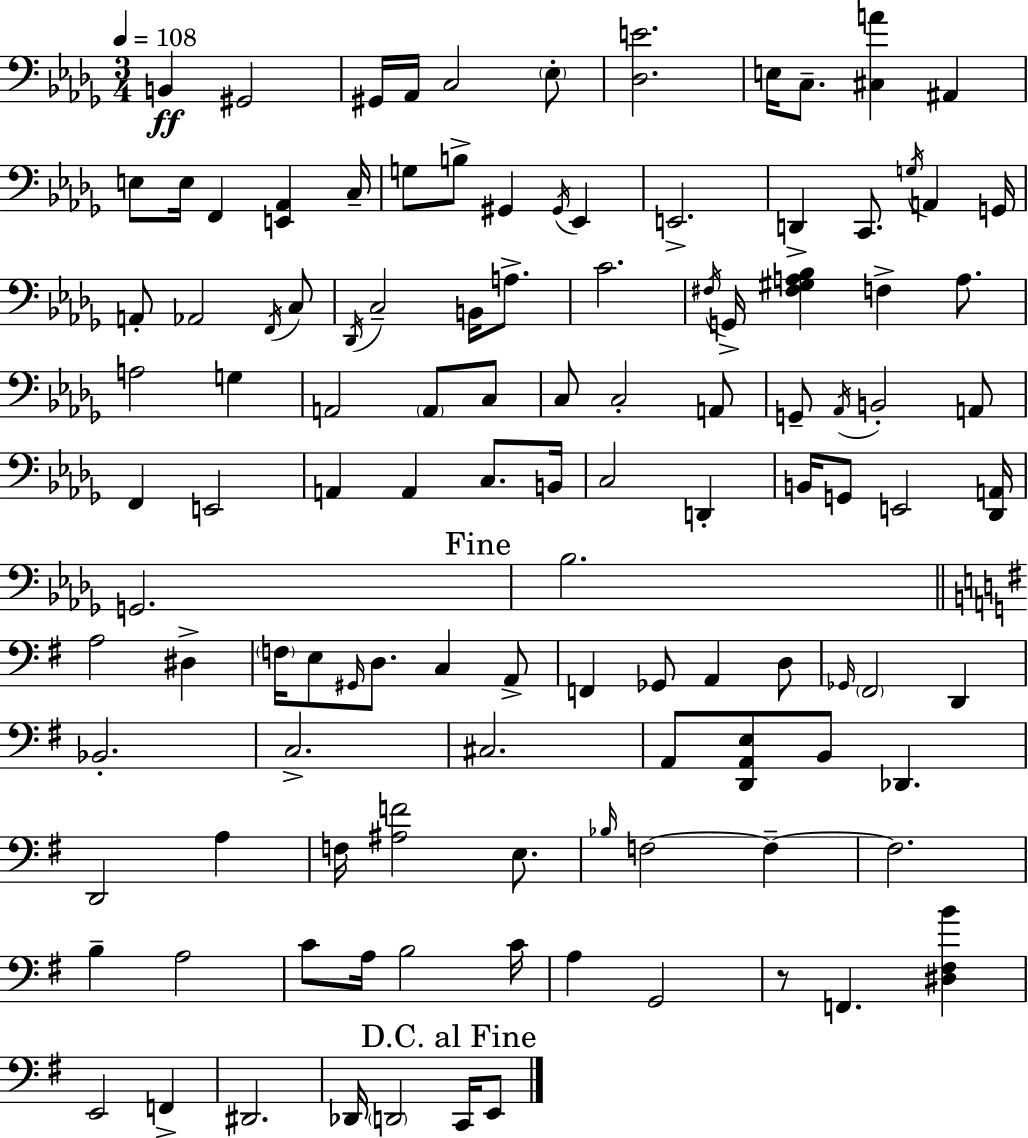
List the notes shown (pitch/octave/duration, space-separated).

B2/q G#2/h G#2/s Ab2/s C3/h Eb3/e [Db3,E4]/h. E3/s C3/e. [C#3,A4]/q A#2/q E3/e E3/s F2/q [E2,Ab2]/q C3/s G3/e B3/e G#2/q {G#2/s} Eb2/q E2/h. D2/q C2/e. {G3/s} A2/q G2/s A2/e Ab2/h {F2/s} C3/e {Db2/s} C3/h B2/s A3/e. C4/h. {F#3/s} G2/s [F#3,G#3,A3,Bb3]/q F3/q A3/e. A3/h G3/q A2/h A2/e C3/e C3/e C3/h A2/e G2/e {Ab2/s} B2/h A2/e F2/q E2/h A2/q A2/q C3/e. B2/s C3/h D2/q B2/s G2/e E2/h [Db2,A2]/s G2/h. Bb3/h. A3/h D#3/q F3/s E3/e {G#2/s} D3/e. C3/q A2/e F2/q Gb2/e A2/q D3/e {Gb2/s} F#2/h D2/q Bb2/h. C3/h. C#3/h. A2/e [D2,A2,E3]/e B2/e Db2/q. D2/h A3/q F3/s [A#3,F4]/h E3/e. {Bb3/s} F3/h F3/q F3/h. B3/q A3/h C4/e A3/s B3/h C4/s A3/q G2/h R/e F2/q. [D#3,F#3,B4]/q E2/h F2/q D#2/h. Db2/s D2/h C2/s E2/e